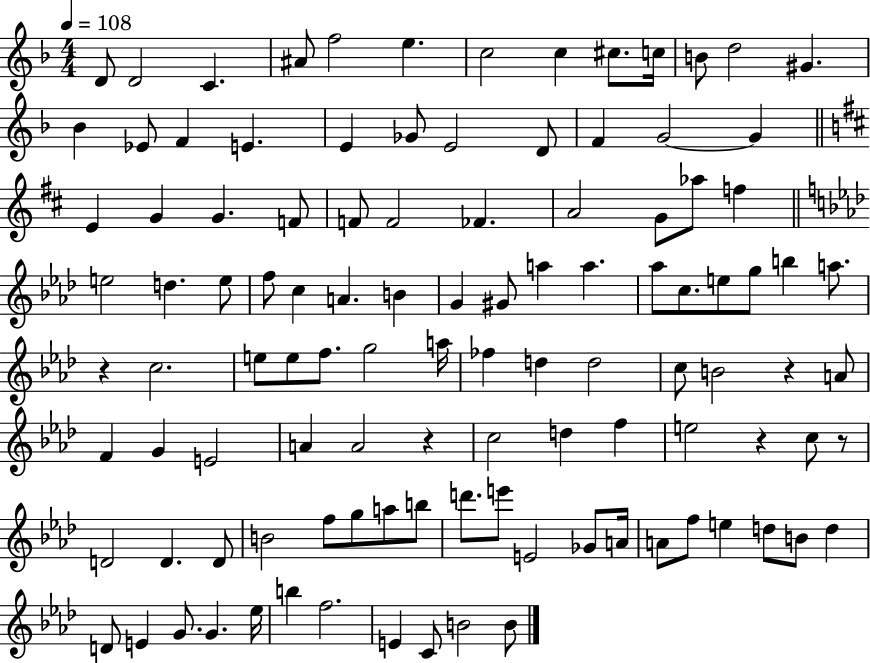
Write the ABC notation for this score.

X:1
T:
M:4/4
L:1/8
Q:1/4=108
K:F
D D4 C3 | ^A f4 e3 | c4 c2 ^c3/2 =c/2 | =B d4 ^G3 |
B2 _E F2 =E3 | E2 _G E4 D | F2 G4- G2 ||
K:Bm
E2 G2 G3 =F | =F =F4 _F3 | A4 G _a =f2 ||
K:Ab
=e4 =d3 =e | f c2 =A3 =B2 | G2 ^G =a2 =a3 | a c3/2 =e g =b2 =a3/2 |
z2 c6 | =e =e f3/2 g4 =a/2 | _f2 =d2 =d4 | c =B4 z2 =A |
F2 G2 =E4 | =A2 =A4 z2 | c4 =d2 f2 | =e4 z2 c z |
=D4 =D3 =D | =B4 f g =a =b | =d'3/2 =e' =E4 _G =A/2 | =A f =e2 =d =B =d2 |
=D =E2 G3/2 G3 _e/2 | =b2 f6 | =E2 C =B4 =B |]